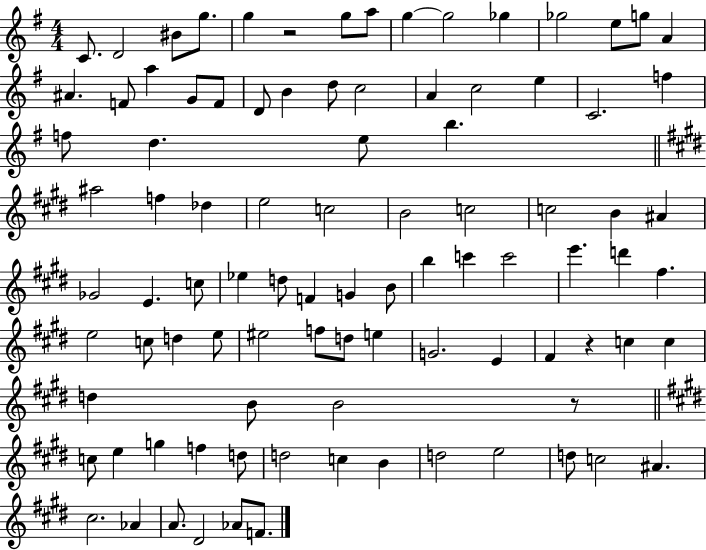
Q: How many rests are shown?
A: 3